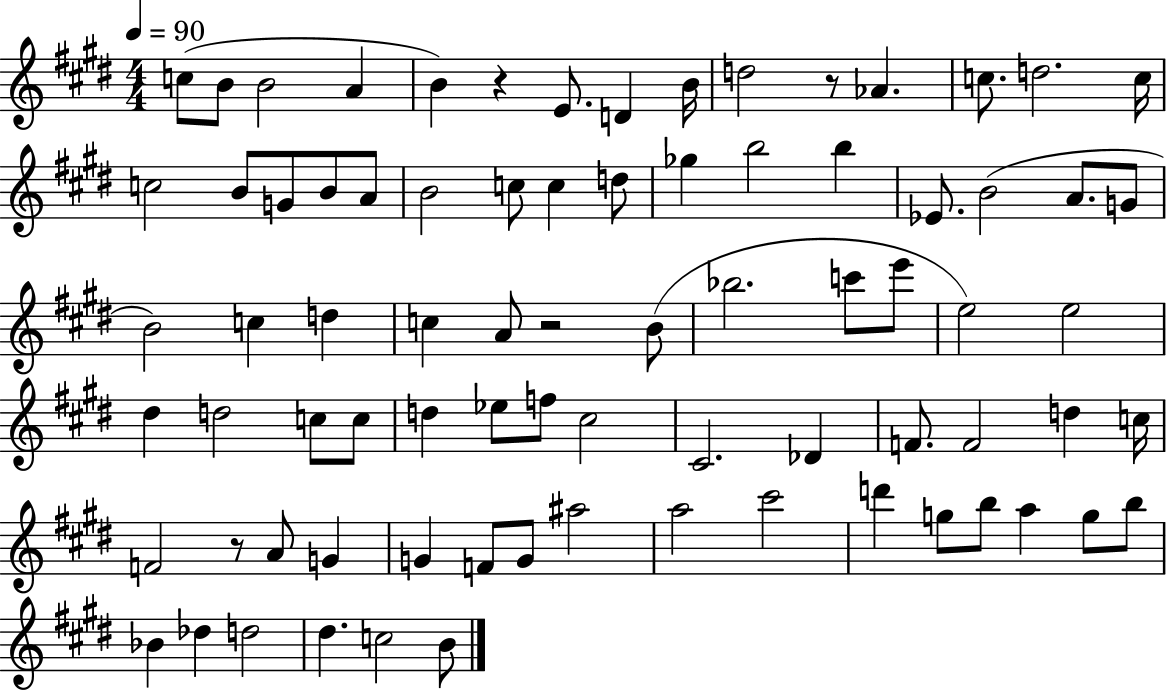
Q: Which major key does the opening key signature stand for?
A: E major